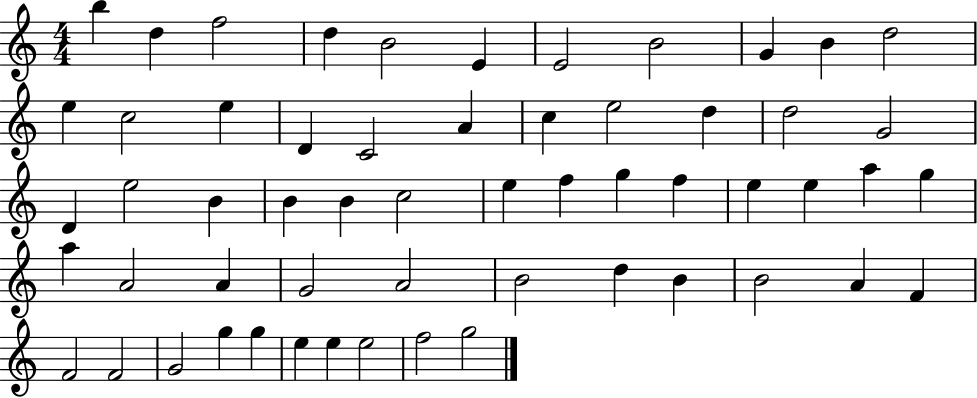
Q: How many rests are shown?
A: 0